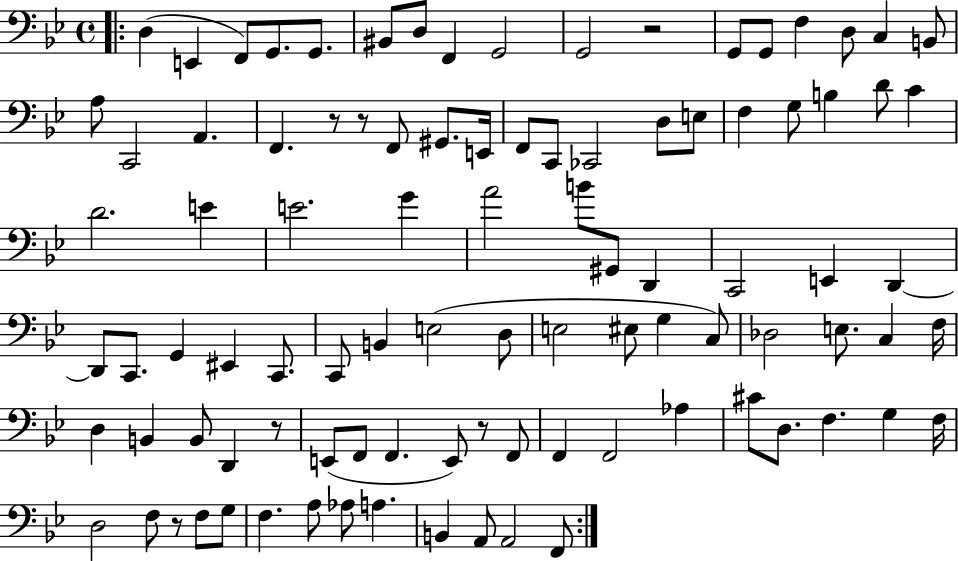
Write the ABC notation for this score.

X:1
T:
M:C
L:1/8
K:Bb clef=bass
|: (D,2 =E,,2 F,,) G,,3/2 G,,3/2 | ^B,, D, F,,2 G,,4 | G,,4 z4 | G,, G,, F,2 D, C,2 =B,, |
A, C,,4 A,,3 | F,,3 z z F,, ^G,,3/2 =E,,/2 | F,, C,, _C,,4 D, =E, | F,2 G, =B,2 D C2 |
D6 =E2 | =E6 G2 | A4 =B ^G,, D,,2 | C,,4 =E,,2 D,,2- |
D,, C,,3/2 G,,2 ^E,,2 C,,3/2 | C,, =B,,2 (=E,4 D, | =E,4 ^E, G,2 C,) | _D,4 =E,3/2 C,2 F,/2 |
D,2 =B,,2 =B,, D,,2 z | (=E,, F,, F,,3 =E,,) z F,, | F,,2 F,,4 _A,2 | ^C D,3/2 F,3 G,2 F,/2 |
D,4 F, z F, G, | F,3 A, _A, =A,3 | =B,,2 A,, A,,4 F,, :|